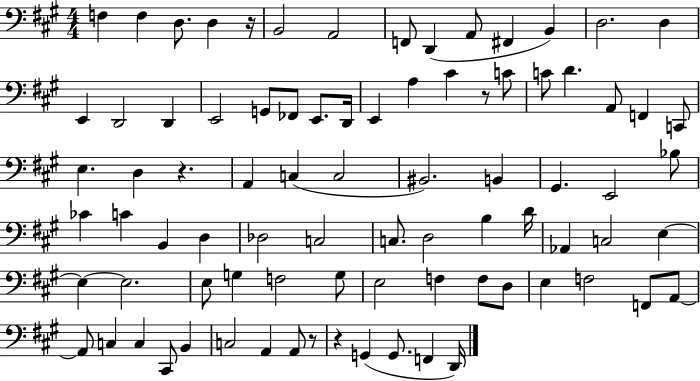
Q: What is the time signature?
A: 4/4